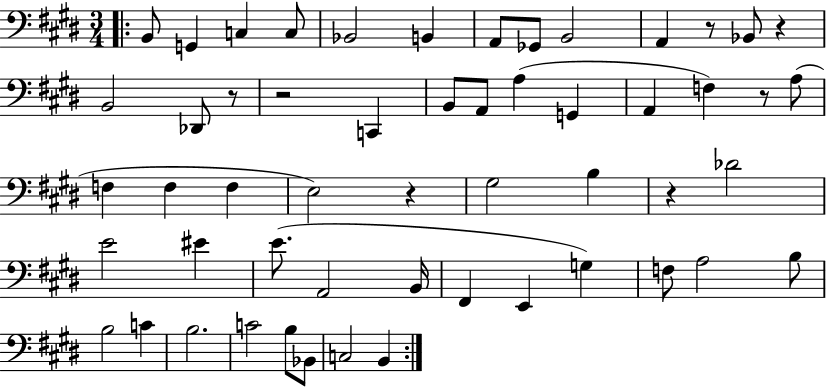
X:1
T:
M:3/4
L:1/8
K:E clef=bass
|: B,, =G,,2 =C,2 =C, | _B,,4 =B,,2 | A,, _G,, B,,4 | A,,2 z _B,, z2 |
B,,4 _D,, z | z4 =C,,2 | B,, A,, (A,2 =G,,2 | A,,2 =F,2) z (A, |
=F,2 =F,2 =F,2 | E,4) z2 | G,4 B,2 | z2 _D4 |
E4 ^E2 | (E3/2 A,,4 B,,/2 | F,,2 E,,2 =G,2) | =F, A,4 B, |
B,4 =C2 | B,6 | =C4 B, _B,, | =C,4 B,,2 :|